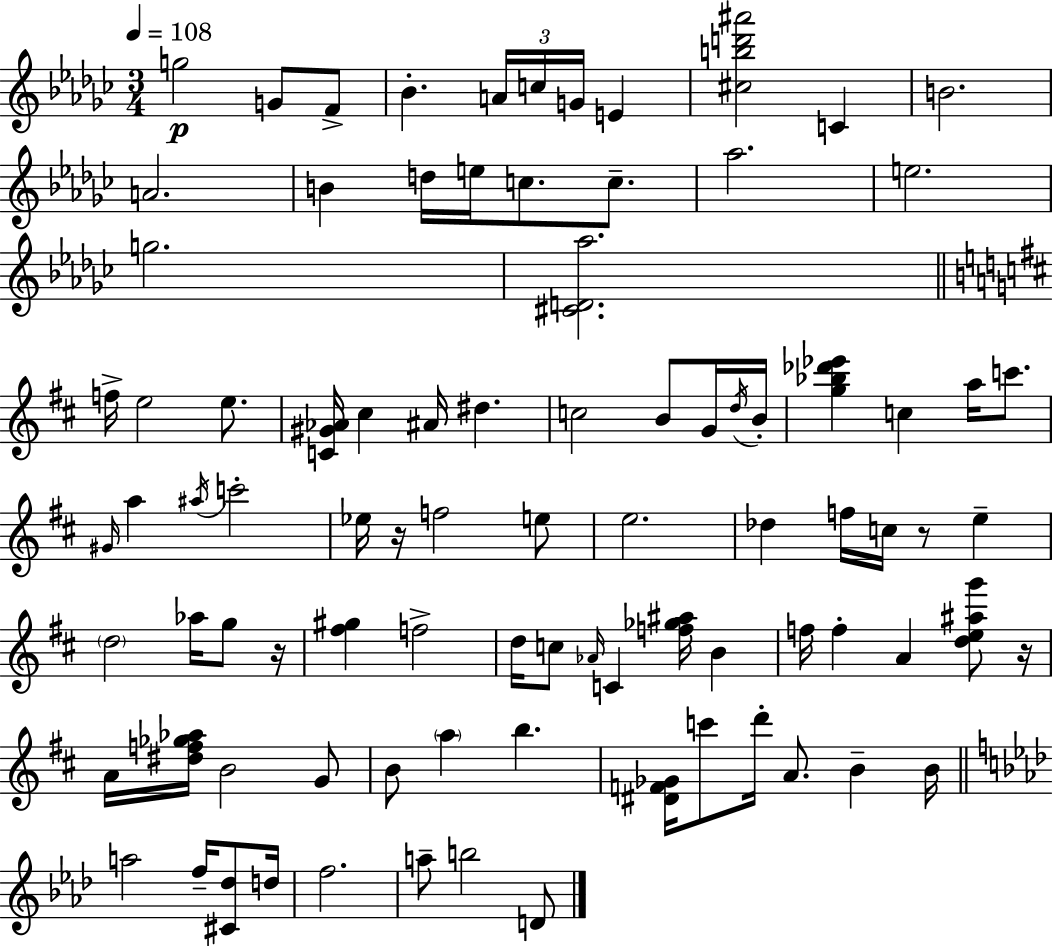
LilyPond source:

{
  \clef treble
  \numericTimeSignature
  \time 3/4
  \key ees \minor
  \tempo 4 = 108
  g''2\p g'8 f'8-> | bes'4.-. \tuplet 3/2 { a'16 c''16 g'16 } e'4 | <cis'' b'' d''' ais'''>2 c'4 | b'2. | \break a'2. | b'4 d''16 e''16 c''8. c''8.-- | aes''2. | e''2. | \break g''2. | <cis' d' aes''>2. | \bar "||" \break \key d \major f''16-> e''2 e''8. | <c' gis' aes'>16 cis''4 ais'16 dis''4. | c''2 b'8 g'16 \acciaccatura { d''16 } b'16-. | <g'' bes'' des''' ees'''>4 c''4 a''16 c'''8. | \break \grace { gis'16 } a''4 \acciaccatura { ais''16 } c'''2-. | ees''16 r16 f''2 e''8 | e''2. | des''4 f''16 c''16 r8 e''4-- | \break \parenthesize d''2 aes''16 g''8 r16 | <fis'' gis''>4 f''2-> | d''16 c''8 \grace { aes'16 } c'4 <f'' ges'' ais''>16 b'4 | f''16 f''4-. a'4 <d'' e'' ais'' g'''>8 r16 | \break a'16 <dis'' f'' ges'' aes''>16 b'2 g'8 | b'8 \parenthesize a''4 b''4. | <dis' f' ges'>16 c'''8 d'''16-. a'8. b'4-- b'16 | \bar "||" \break \key f \minor a''2 f''16-- <cis' des''>8 d''16 | f''2. | a''8-- b''2 d'8 | \bar "|."
}